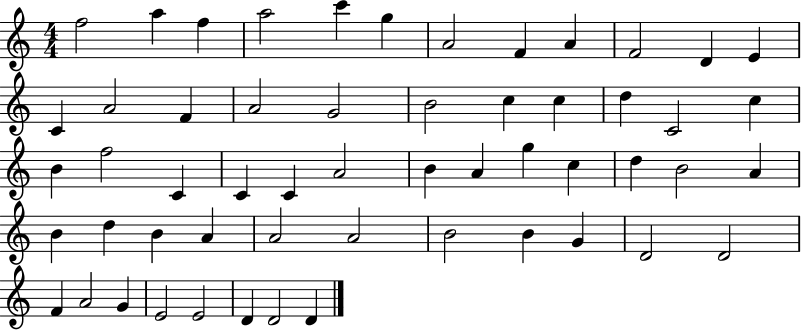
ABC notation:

X:1
T:
M:4/4
L:1/8
K:C
f4 a2 f2 | a4 c'2 g2 | A4 F2 A2 | F4 D2 E2 |
C2 A4 F2 | A4 G4 | B4 c2 c2 | d2 C4 c2 |
B2 f4 C2 | C2 C2 A4 | B2 A2 g2 c2 | d2 B4 A2 |
B2 d2 B2 A2 | A4 A4 | B4 B2 G2 | D4 D4 |
F2 A4 G2 | E4 E4 | D2 D4 D2 |]